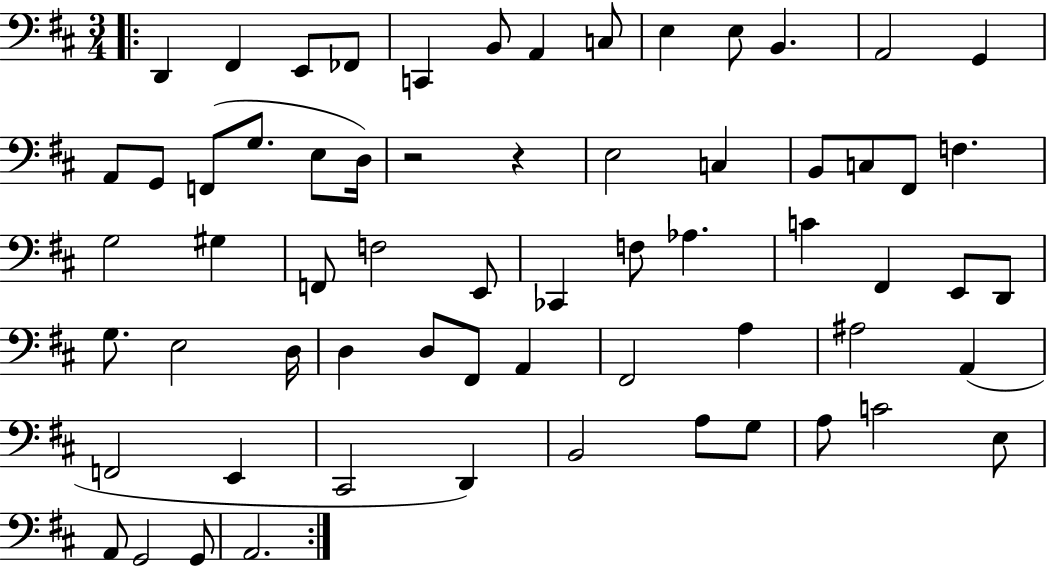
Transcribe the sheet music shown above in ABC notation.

X:1
T:
M:3/4
L:1/8
K:D clef=bass
|: D,,2 F,,2 E,, _F,, | =C,,2 B,, A,,2 =C, | E,2 E, B,,3 | A,,4 G,,2 |
A,, G,, (=F,, G,3/2 E, D,/2) | z4 z2 | E,4 =C,2 | B,, =C, F,, =F,3 |
G,4 ^G,2 | =F,, =F,4 E,, | _C,,2 =F, _A,3 | =C2 F,,2 E,, D,, |
G,3/2 E,4 D,/2 | D,2 D, F,, A,,2 | F,,4 A,2 | ^A,4 (=A,,2 |
=F,,4 E,,2 | C,,4 D,,2) | B,,4 A, G, | A, =C4 E, |
A,, G,,4 G,, | A,,6 :|